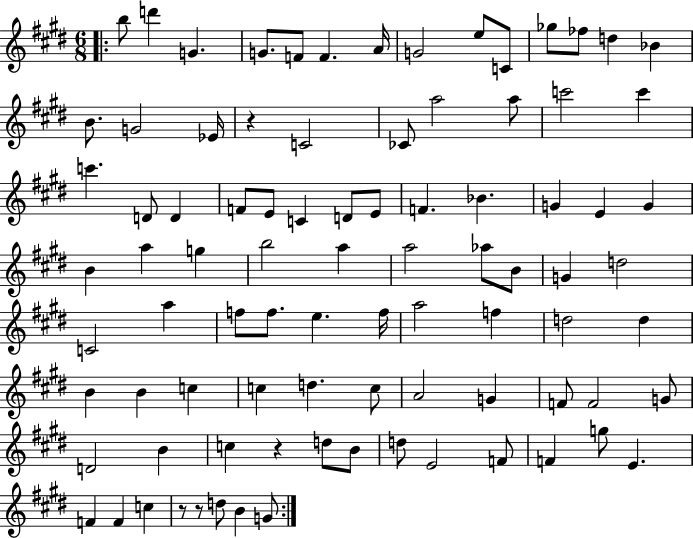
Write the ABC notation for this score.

X:1
T:
M:6/8
L:1/8
K:E
|: b =d'2 =G3 | =G3/2 =F =F3 A/2 | =G4 e =C | _g _f =d2 _B2 |
B3/2 =G4 _E/2 | z2 =C4 | _C a4 a | =c'4 =c'2 |
=c'3 =D =D2 | =F E =C2 =D E | =F3 _B3 | =G2 E2 =G2 |
B2 a2 =g2 | b4 a2 | a4 _a B | =G2 =d4 |
=C4 a2 | =f =f3/2 e3 =f/2 | a4 =f2 | =d4 =d2 |
B2 B2 =c2 | =c2 =d3 =c | A4 =G2 | =F =F4 =G |
=D4 B2 | =c2 z2 =d B | =d E4 =F | =F2 =g E3 |
=F2 =F2 =c2 | z z =d B2 =G :|